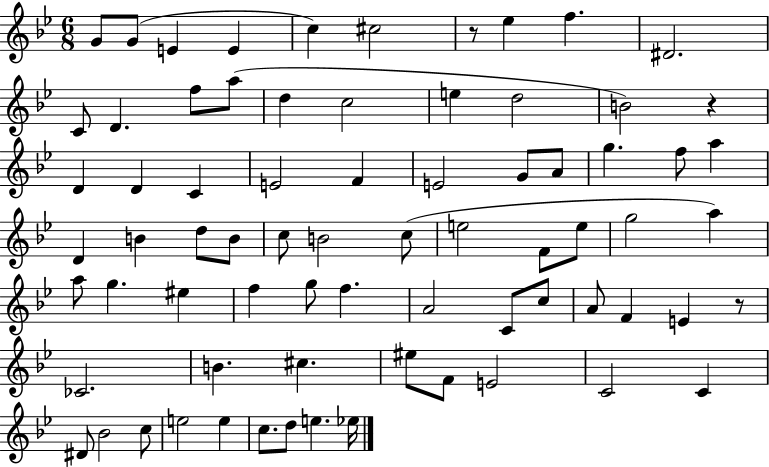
X:1
T:
M:6/8
L:1/8
K:Bb
G (G =E2 =E2 | c2) ^c4 | z e2 f3 | ^D6 |
C D3 f (a | d2 c4 | =e2 d4 | =B4) z2 |
D2 D2 C2 | =E4 F2 | =E4 G A | g3 f a2 |
D2 =B2 d =B | c =B4 (c | =e4 F =e | g4 a2) |
a g3 ^e2 | f2 g f3 | A4 C c | A F2 =E2 z |
_C6 | =B3 ^c3 | ^e F =E4 | C4 C2 |
^D B4 c | =e4 =e2 | c3/2 d =e3 _e/2 |]